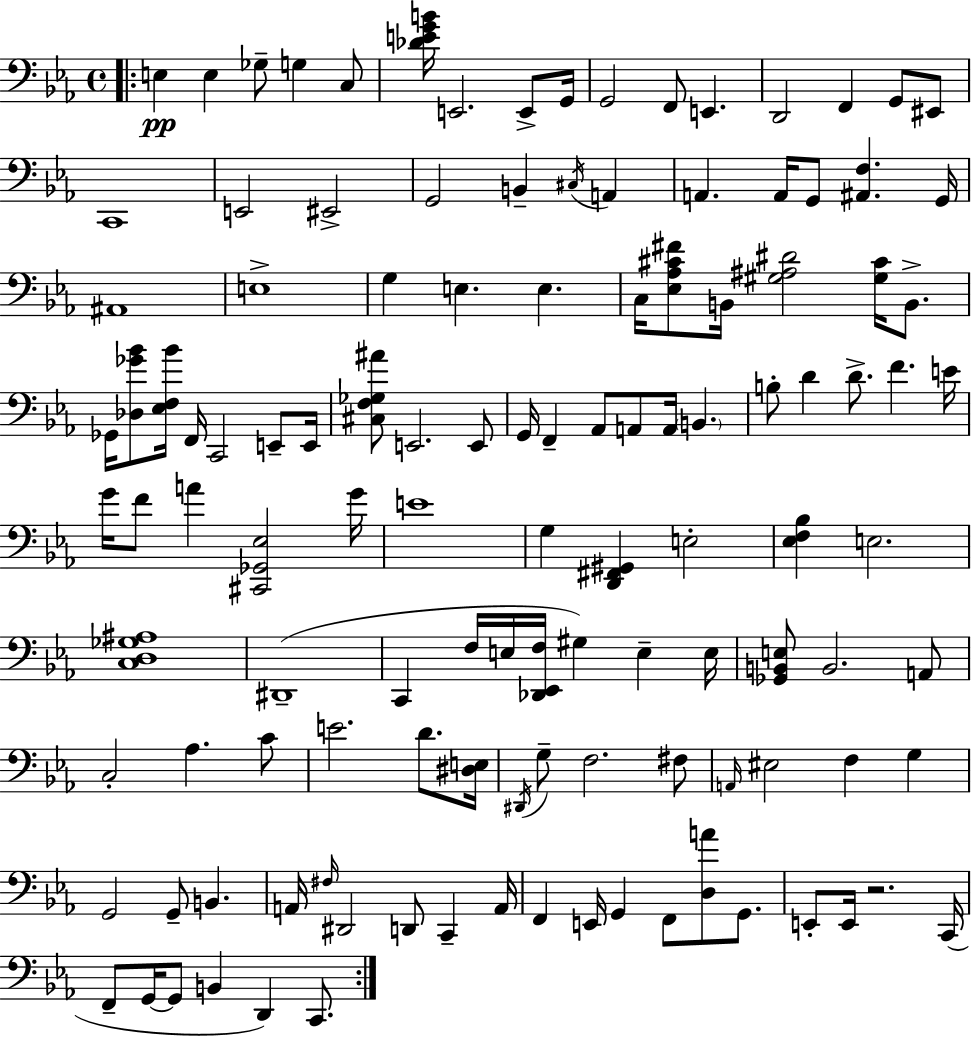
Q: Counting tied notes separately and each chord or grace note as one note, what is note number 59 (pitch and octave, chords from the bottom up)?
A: F4